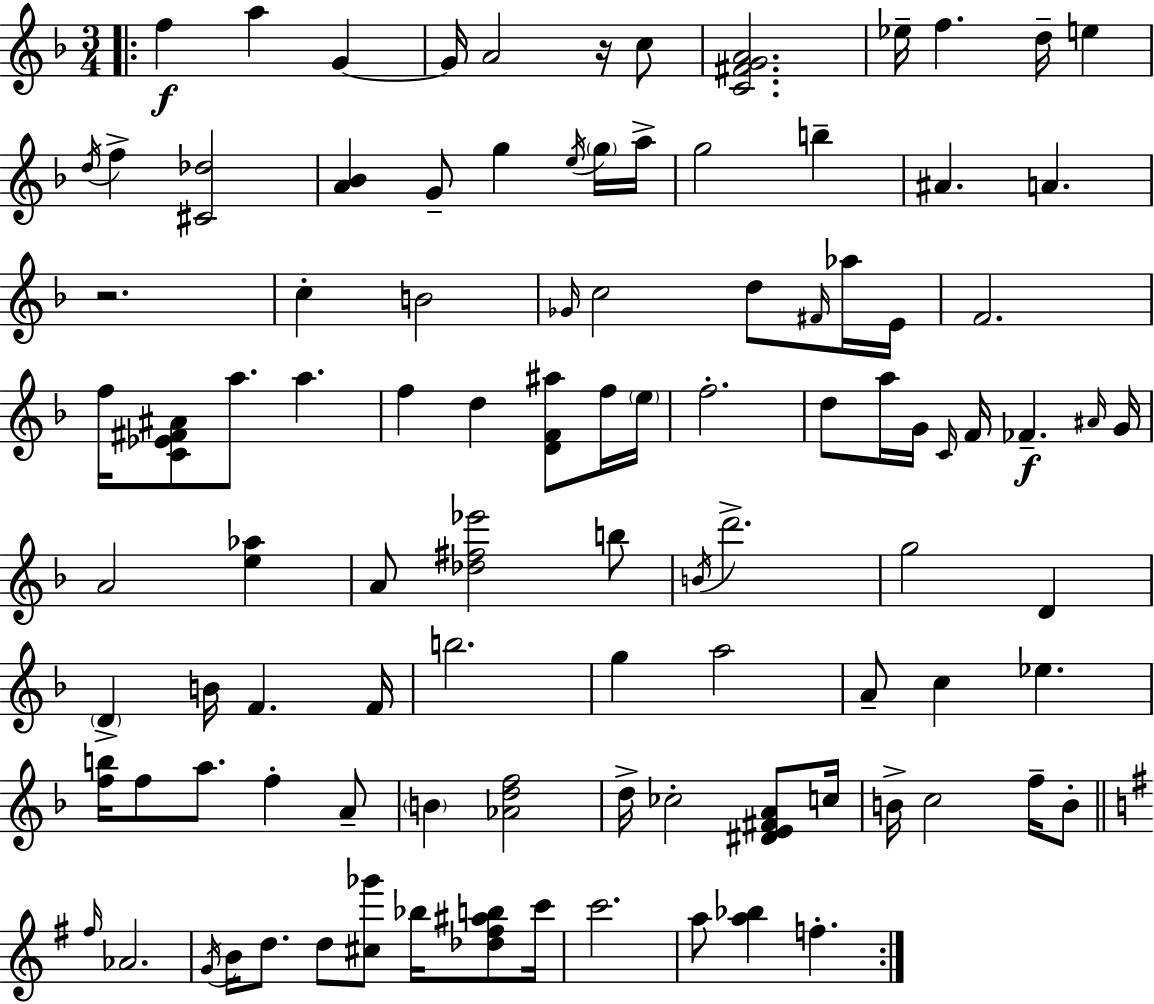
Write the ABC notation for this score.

X:1
T:
M:3/4
L:1/8
K:Dm
|: !f!f2 a2 G2- | G/2 A4 z/2 c | [C^FGA]6 | !tenuto!_e/2 f3 !tenuto!d/2 =e2 |
{/d/2} !accent!f2 [^C_d]4 | [AB]2 !tenuto!G g2 {/e/2} g/2 !accent!a/2 | g4 !tenuto!=b2 | ^A3 =A3 |
z6 | .c2 =B4 | {_G/2} c4 d {^F/2} _a/2 E/2 | F6 |
f/2 [C_E^F^A] =a3/2 =a3 | f2 d2 [DF^a] f/2 e/2 | .f6 | d a/2 G/2 {C/2} F/2 !f!!tenuto!_F3 {^A/2} G/2 |
A4 [e_a]2 | A [_d^f_e']4 =b | {/=B/2} !accent!d'6 | g4 D2 |
!accent!D2 =B/2 F3 F/2 | =b6 | g2 a4 | !tenuto!A c2 _e3 |
[f=b]/2 f a3/2 .f2 !tenuto!A | =B2 [_Adf]4 | !accent!d/2 ._c4 [^DE^FA] =c/2 | !accent!=B/2 c4 !tenuto!f/2 .=B ||
K:Em
{f/2} _A6 | {/G/2} B/2 d3/2 d [^c_g'] _b/2 [_df^a=b] =c'/2 | c'6 | a [a_b]2 .=f3 :|